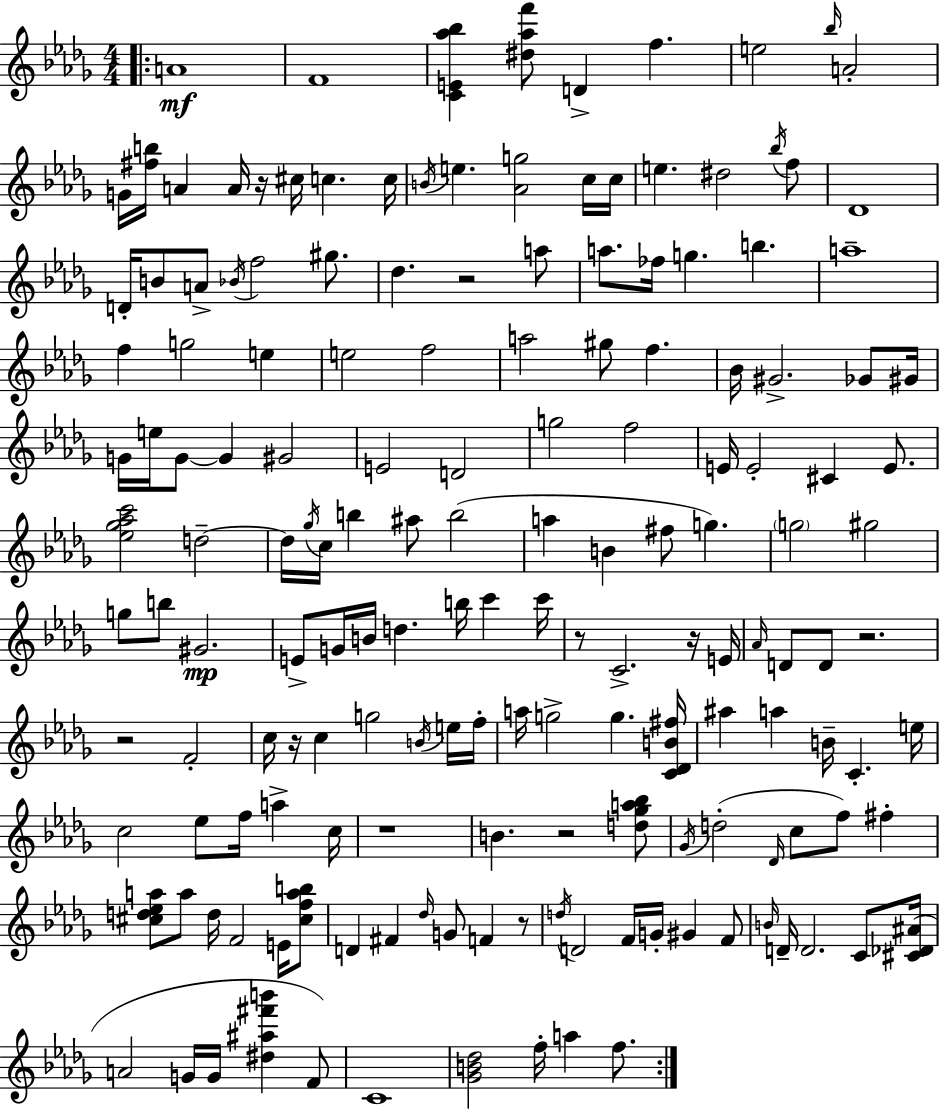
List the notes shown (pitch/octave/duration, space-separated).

A4/w F4/w [C4,E4,Ab5,Bb5]/q [D#5,Ab5,F6]/e D4/q F5/q. E5/h {Bb5/s} A4/h G4/s [F#5,B5]/s A4/q A4/s R/s C#5/s C5/q. C5/s {B4/s} E5/q. [Ab4,G5]/h C5/s C5/s E5/q. D#5/h {Bb5/s} F5/e Db4/w D4/s B4/e A4/e {Bb4/s} F5/h G#5/e. Db5/q. R/h A5/e A5/e. Fb5/s G5/q. B5/q. A5/w F5/q G5/h E5/q E5/h F5/h A5/h G#5/e F5/q. Bb4/s G#4/h. Gb4/e G#4/s G4/s E5/s G4/e G4/q G#4/h E4/h D4/h G5/h F5/h E4/s E4/h C#4/q E4/e. [Eb5,Gb5,Ab5,C6]/h D5/h D5/s {Gb5/s} C5/s B5/q A#5/e B5/h A5/q B4/q F#5/e G5/q. G5/h G#5/h G5/e B5/e G#4/h. E4/e G4/s B4/s D5/q. B5/s C6/q C6/s R/e C4/h. R/s E4/s {Ab4/s} D4/e D4/e R/h. R/h F4/h C5/s R/s C5/q G5/h {B4/s} E5/s F5/s A5/s G5/h G5/q. [C4,Db4,B4,F#5]/s A#5/q A5/q B4/s C4/q. E5/s C5/h Eb5/e F5/s A5/q C5/s R/w B4/q. R/h [D5,Gb5,A5,Bb5]/e {Gb4/s} D5/h {Db4/s} C5/e F5/e F#5/q [C#5,D5,Eb5,A5]/e A5/e D5/s F4/h E4/s [C#5,F5,A5,B5]/e D4/q F#4/q {Db5/s} G4/e F4/q R/e {D5/s} D4/h F4/s G4/s G#4/q F4/e {B4/s} D4/s D4/h. C4/e [C#4,Db4,A#4]/s A4/h G4/s G4/s [D#5,A#5,F#6,B6]/q F4/e C4/w [Gb4,B4,Db5]/h F5/s A5/q F5/e.